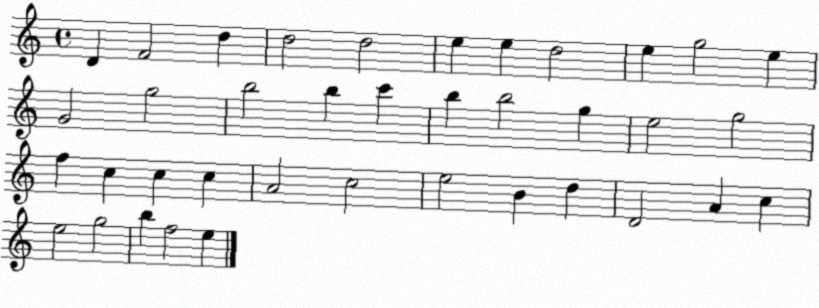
X:1
T:
M:C
L:1/8
K:C
D2 F4 d2 | d4 d4 | e2 e2 d4 | e2 g4 e2 |
G4 g4 | b4 b2 c'2 | b2 b4 g2 | e4 g4 |
f2 c2 c2 c2 | A4 c4 | e4 B2 d2 | D4 A2 c2 |
e4 g4 | b2 f4 e2 |]